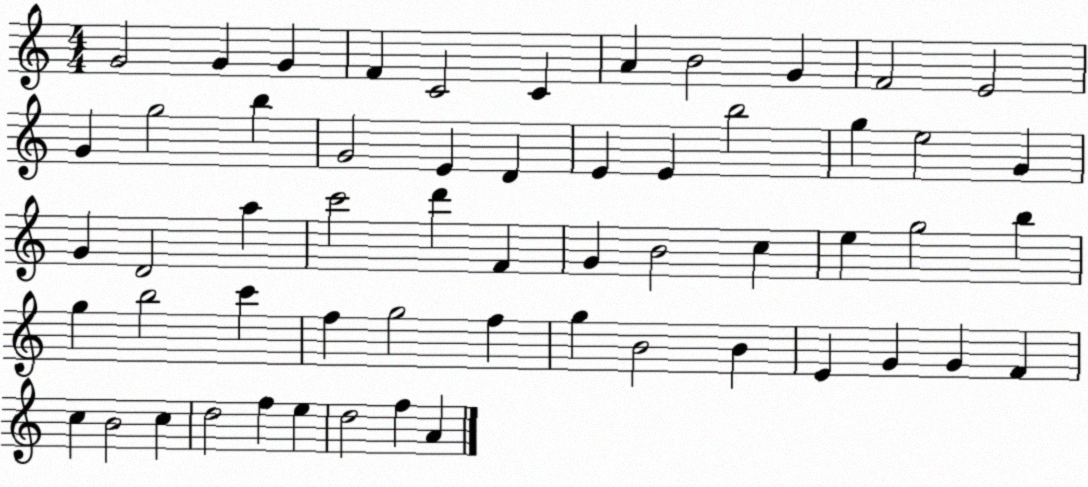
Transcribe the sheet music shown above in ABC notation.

X:1
T:
M:4/4
L:1/8
K:C
G4 G2 G2 | F2 C4 C2 | A2 B4 G2 | F4 E4 |
G2 g4 b2 | G4 E2 D2 | E2 E2 b4 | g2 e4 G2 |
G2 D4 a2 | c'4 d'2 F2 | G2 B4 c2 | e2 g4 b2 |
g2 b4 c'2 | f2 g4 f2 | g2 B4 B2 | E2 G2 G2 F2 |
c2 B4 c2 | d4 f2 e2 | d4 f2 A2 |]